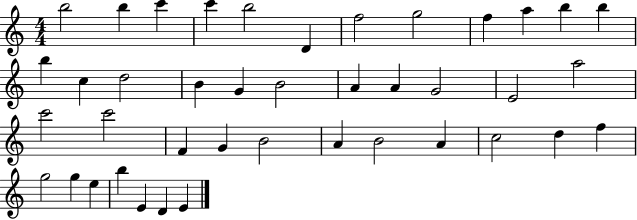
{
  \clef treble
  \numericTimeSignature
  \time 4/4
  \key c \major
  b''2 b''4 c'''4 | c'''4 b''2 d'4 | f''2 g''2 | f''4 a''4 b''4 b''4 | \break b''4 c''4 d''2 | b'4 g'4 b'2 | a'4 a'4 g'2 | e'2 a''2 | \break c'''2 c'''2 | f'4 g'4 b'2 | a'4 b'2 a'4 | c''2 d''4 f''4 | \break g''2 g''4 e''4 | b''4 e'4 d'4 e'4 | \bar "|."
}